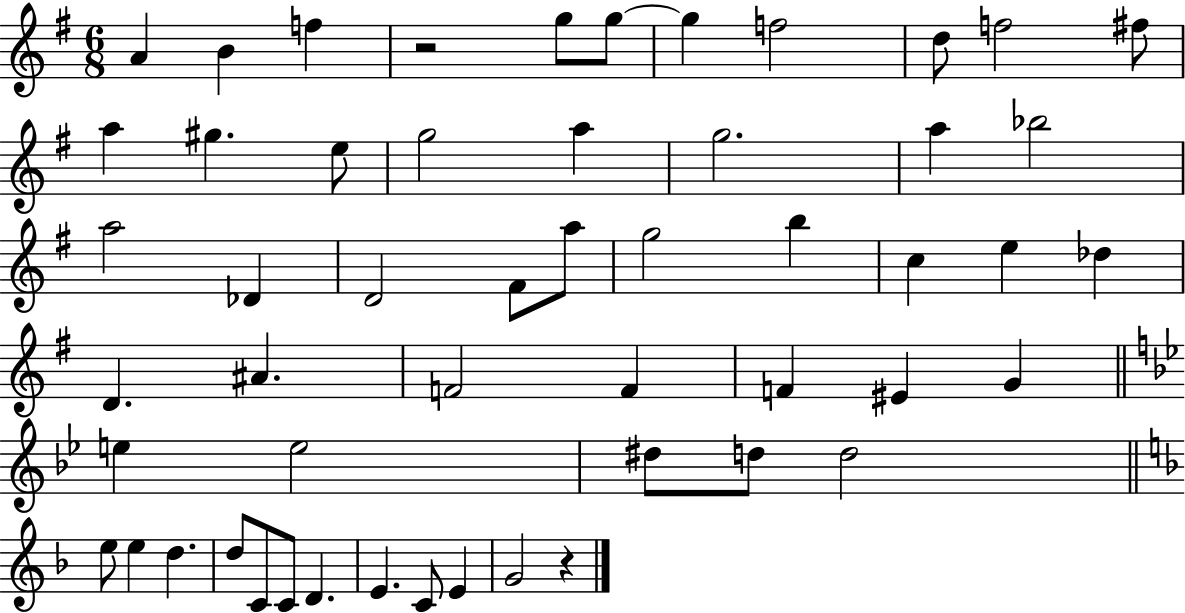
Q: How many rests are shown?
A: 2